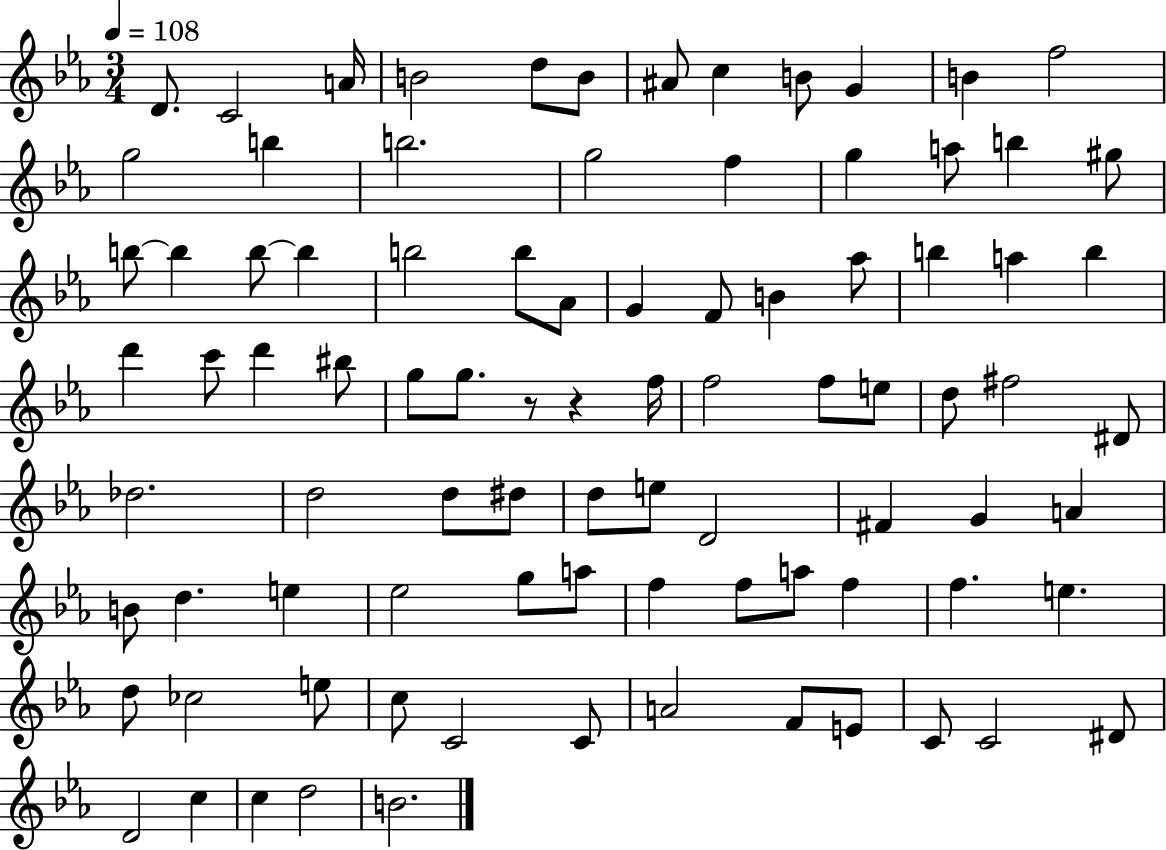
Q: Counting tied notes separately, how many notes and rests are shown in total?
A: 89